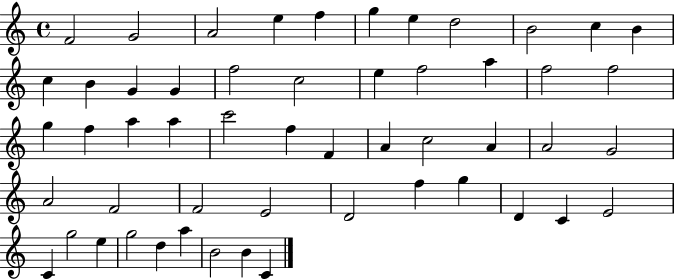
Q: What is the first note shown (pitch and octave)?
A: F4